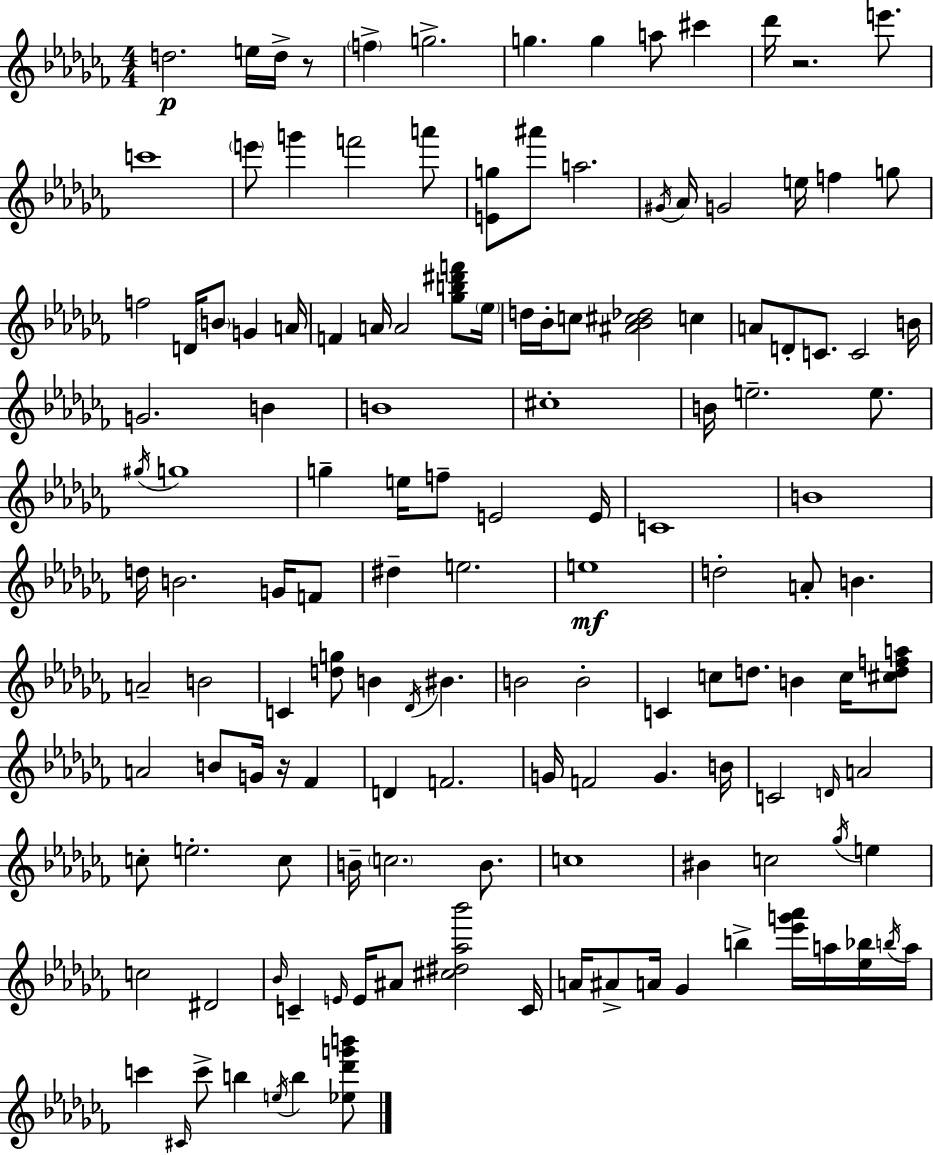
X:1
T:
M:4/4
L:1/8
K:Abm
!p!=d6 =e/2 !accent!=d/2 z | !accent!=f2 !accent!=g6 | =g3 =g2 =a ^c'2 | d'/2 z6 =e'3/2 |
=c'8 | =e' =g'2 =f'4 =a' | [=E=g] ^a' =a6 | {/^G/2} A/2 =G4 =e/2 =f2 =g |
=f4 =D/2 =B =G2 =A/2 | =F2 =A/2 =A4 [g=b^d'=f'] e/2 | =d/2 .B/2 =c [^AB^c_d]4 =c2 | =A .=D =C3/2 =C4 =B/2 |
=G6 =B2 | =B8 | .^c8 | =B/2 !tenuto!=e6 =e3/2 |
{/^g/2} =g8 | !tenuto!=g2 =e/2 !tenuto!=f =E4 =E/2 | =C8 | =B8 |
=d/2 =B6 =G/2 =F | !tenuto!^d2 =e6 | !mf!=e8 | .=d4 .=A =B3 |
!tenuto!=A4 =B4 | =C2 [=d=g] =B2 {/_D/2} ^B3 | =B4 .=B4 | =C2 =c =d3/2 =B2 =c/2 [^c=d=f=a] |
=A4 =B =G/2 z/2 F2 | =D2 =F6 | =G/2 =F4 =G3 =B/2 | =C4 {=D/2} =A4 |
.=c .=e6 =c | !tenuto!=B/2 =c6 =B3/2 | =c8 | ^B2 =c4 {/g/2} =e2 |
=c4 ^D4 | {B/2} !tenuto!=C2 {=E/2} =E/2 ^A [^c^d_ab']4 =C/2 | =A/2 !accent!^A =A/2 G2 !accent!=b2 [e'=g'_a']/2 =a/2 [e_b]/2 {/=b/2} =a/2 | =c'2 {^C/2} !accent!=c' =b2 {/=e/2} =b2 [_ed'=g'=b'] |]